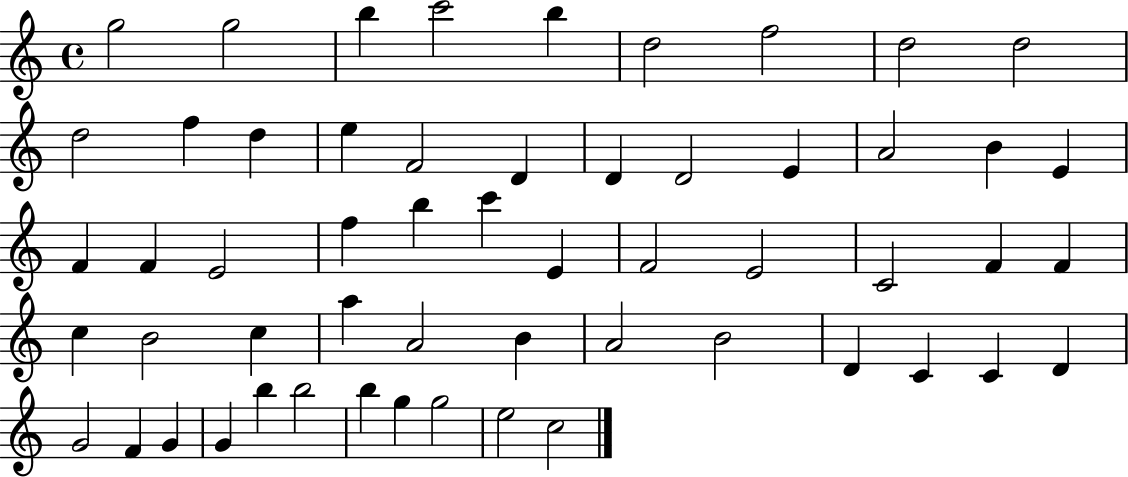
X:1
T:
M:C
L:1/8
K:C
g4 g4 | b2 c'4 b2 | d4 f4 | d4 d4 |
d4 f2 d2 | e2 F4 D2 | D2 D4 E2 | A4 B2 E2 |
F2 F2 E4 | f2 b2 c'2 E2 | F4 E4 | C4 F2 F2 |
c2 B4 c2 | a2 A4 B2 | A4 B4 | D2 C2 C2 D2 |
G4 F2 G2 | G2 b2 b4 | b2 g2 g4 | e4 c4 |]